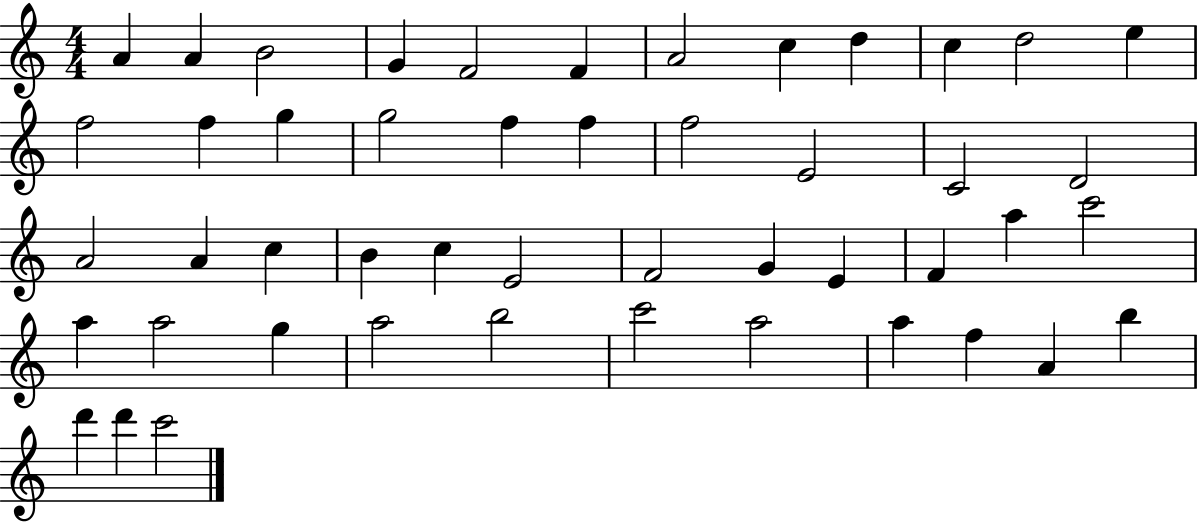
A4/q A4/q B4/h G4/q F4/h F4/q A4/h C5/q D5/q C5/q D5/h E5/q F5/h F5/q G5/q G5/h F5/q F5/q F5/h E4/h C4/h D4/h A4/h A4/q C5/q B4/q C5/q E4/h F4/h G4/q E4/q F4/q A5/q C6/h A5/q A5/h G5/q A5/h B5/h C6/h A5/h A5/q F5/q A4/q B5/q D6/q D6/q C6/h